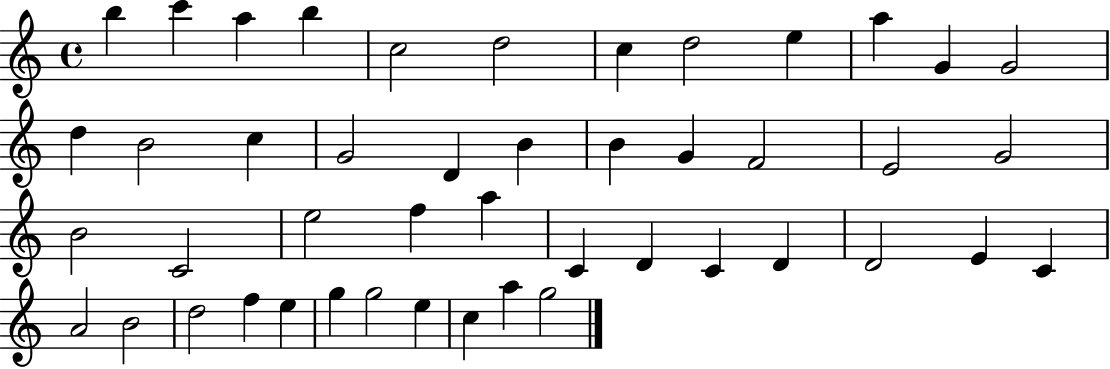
{
  \clef treble
  \time 4/4
  \defaultTimeSignature
  \key c \major
  b''4 c'''4 a''4 b''4 | c''2 d''2 | c''4 d''2 e''4 | a''4 g'4 g'2 | \break d''4 b'2 c''4 | g'2 d'4 b'4 | b'4 g'4 f'2 | e'2 g'2 | \break b'2 c'2 | e''2 f''4 a''4 | c'4 d'4 c'4 d'4 | d'2 e'4 c'4 | \break a'2 b'2 | d''2 f''4 e''4 | g''4 g''2 e''4 | c''4 a''4 g''2 | \break \bar "|."
}